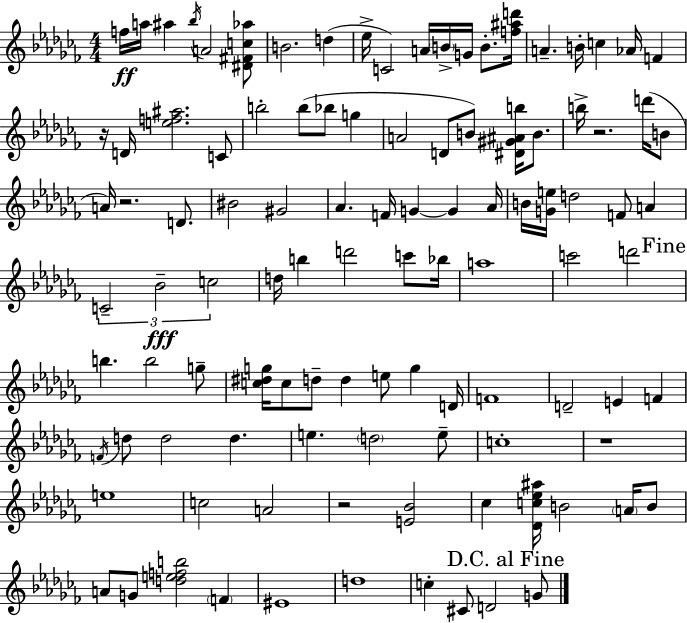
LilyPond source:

{
  \clef treble
  \numericTimeSignature
  \time 4/4
  \key aes \minor
  f''16\ff a''16 ais''4 \acciaccatura { bes''16 } a'2 <dis' fis' c'' aes''>8 | b'2. d''4( | ees''16-> c'2) a'16 \parenthesize b'16-> g'16 b'8.-. <f'' ais'' d'''>16 | a'4.-- b'16-. c''4 aes'16 f'4 | \break r16 d'16 <e'' f'' ais''>2. c'8 | b''2-. b''8( bes''8 g''4 | a'2 d'8 b'8) <dis' gis' ais' b''>16 b'8. | b''16-> r2. d'''16( b'8 | \break a'16) r2. d'8. | bis'2 gis'2 | aes'4. f'16 g'4~ g'4 aes'16 | b'16 <g' e''>16 d''2 f'8 a'4 | \break \tuplet 3/2 { c'2-- bes'2--\fff c''2 } | d''16 b''4 d'''2 c'''8 bes''16 | a''1 | c'''2 d'''2 | \break \once \override Score.RehearsalMark.break-visibility = #begin-of-line-invisible \once \override Score.RehearsalMark.self-alignment-X = #RIGHT \mark "Fine" b''4. b''2 g''8-- | <c'' dis'' g''>16 c''8 d''8-- d''4 e''8 g''4 d'16 | f'1 | d'2-- e'4 f'4 | \break \acciaccatura { f'16 } d''8 d''2 d''4. | e''4. \parenthesize d''2 e''8-- | c''1-. | r1 | \break e''1 | c''2 a'2 | r2 <e' bes'>2 | ces''4 <des' c'' ees'' ais''>16 b'2 \parenthesize a'16 b'8 | \break a'8 g'8 <d'' e'' f'' b''>2 \parenthesize f'4 | eis'1 | d''1 | c''4-. cis'8 d'2 g'8 | \break \once \override Score.RehearsalMark.break-visibility = #begin-of-line-invisible \once \override Score.RehearsalMark.self-alignment-X = #RIGHT \mark "D.C. al Fine" \bar "|."
}